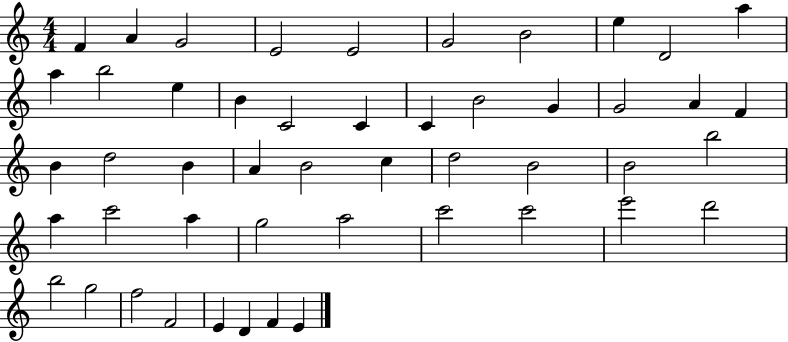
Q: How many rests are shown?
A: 0